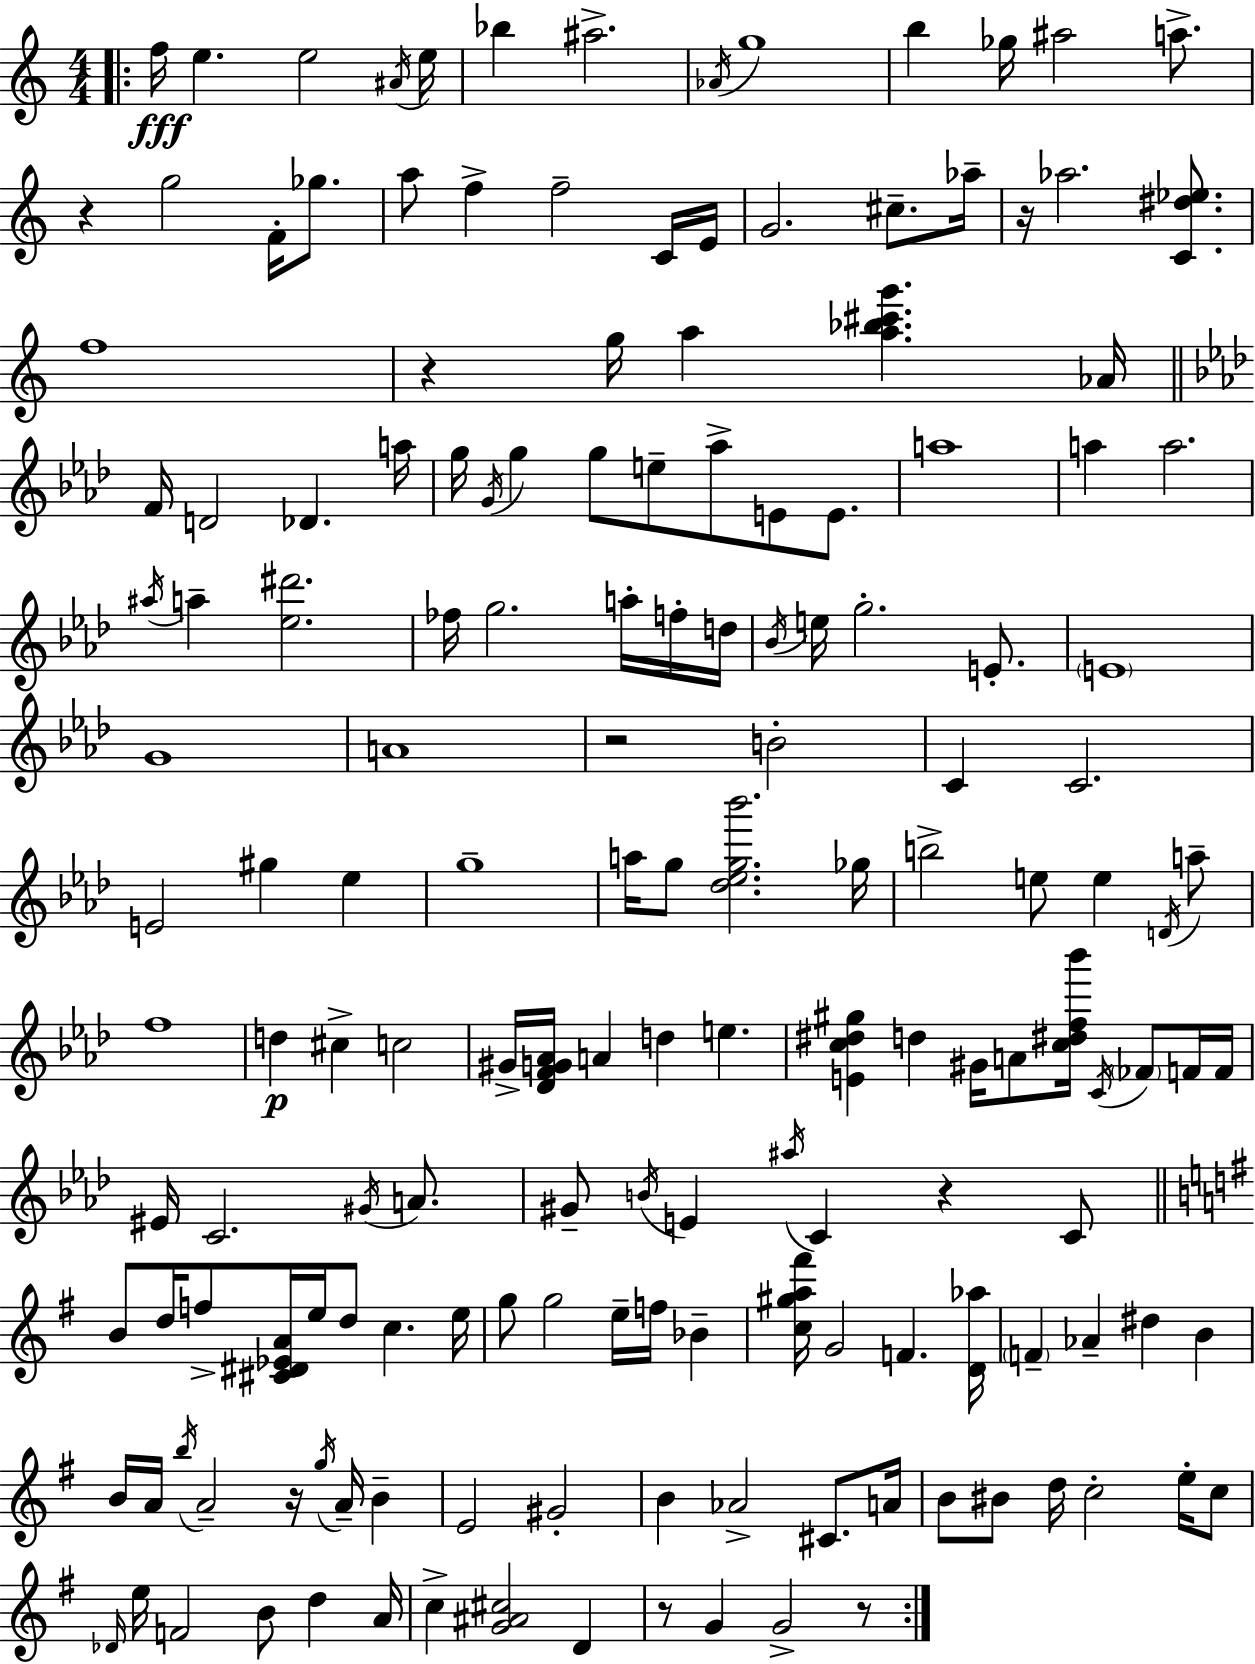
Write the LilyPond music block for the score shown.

{
  \clef treble
  \numericTimeSignature
  \time 4/4
  \key c \major
  \repeat volta 2 { \bar ".|:" f''16\fff e''4. e''2 \acciaccatura { ais'16 } e''16 | bes''4 ais''2.-> | \acciaccatura { aes'16 } g''1 | b''4 ges''16 ais''2 a''8.-> | \break r4 g''2 f'16-. ges''8. | a''8 f''4-> f''2-- c'16 e'16 | g'2. cis''8.-- aes''16-- | r16 aes''2. <c' dis'' ees''>8. | \break f''1 | r4 g''16 a''4 <a'' bes'' cis''' g'''>4. aes'16 | \bar "||" \break \key f \minor f'16 d'2 des'4. a''16 | g''16 \acciaccatura { g'16 } g''4 g''8 e''8-- aes''8-> e'8 e'8. | a''1 | a''4 a''2. | \break \acciaccatura { ais''16 } a''4-- <ees'' dis'''>2. | fes''16 g''2. a''16-. f''16-. d''16 | \acciaccatura { bes'16 } e''16 g''2.-. e'8.-. | \parenthesize e'1 | \break g'1 | a'1 | r2 b'2-. | c'4 c'2. | \break e'2 gis''4 ees''4 | g''1-- | a''16 g''8 <des'' ees'' g'' bes'''>2. ges''16 | b''2-> e''8 e''4 \acciaccatura { d'16 } a''8-- | \break f''1 | d''4\p cis''4-> c''2 | gis'16-> <des' f' g' aes'>16 a'4 d''4 e''4. | <e' c'' dis'' gis''>4 d''4 gis'16 a'8 <c'' dis'' f'' bes'''>16 \acciaccatura { c'16 } \parenthesize fes'8 f'16 f'16 | \break eis'16 c'2. \acciaccatura { gis'16 } a'8. | gis'8-- \acciaccatura { b'16 } e'4 \acciaccatura { ais''16 } c'4 r4 c'8 | \bar "||" \break \key g \major b'8 d''16 f''8-> <cis' dis' ees' a'>16 e''16 d''8 c''4. e''16 | g''8 g''2 e''16-- f''16 bes'4-- | <c'' gis'' a'' fis'''>16 g'2 f'4. <d' aes''>16 | \parenthesize f'4-- aes'4-- dis''4 b'4 | \break b'16 a'16 \acciaccatura { b''16 } a'2-- r16 \acciaccatura { g''16 } a'16-- b'4-- | e'2 gis'2-. | b'4 aes'2-> cis'8. a'16 | b'8 bis'8 d''16 c''2-. e''16-. c''8 | \break \grace { des'16 } e''16 f'2 b'8 d''4 a'16 | c''4-> <g' ais' cis''>2 d'4 | r8 g'4 g'2-> r8 | }
}